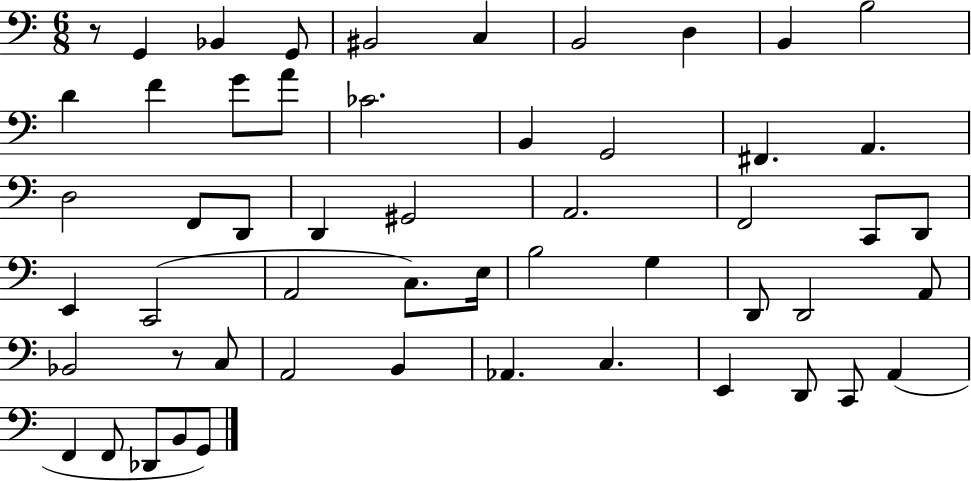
R/e G2/q Bb2/q G2/e B#2/h C3/q B2/h D3/q B2/q B3/h D4/q F4/q G4/e A4/e Cb4/h. B2/q G2/h F#2/q. A2/q. D3/h F2/e D2/e D2/q G#2/h A2/h. F2/h C2/e D2/e E2/q C2/h A2/h C3/e. E3/s B3/h G3/q D2/e D2/h A2/e Bb2/h R/e C3/e A2/h B2/q Ab2/q. C3/q. E2/q D2/e C2/e A2/q F2/q F2/e Db2/e B2/e G2/e